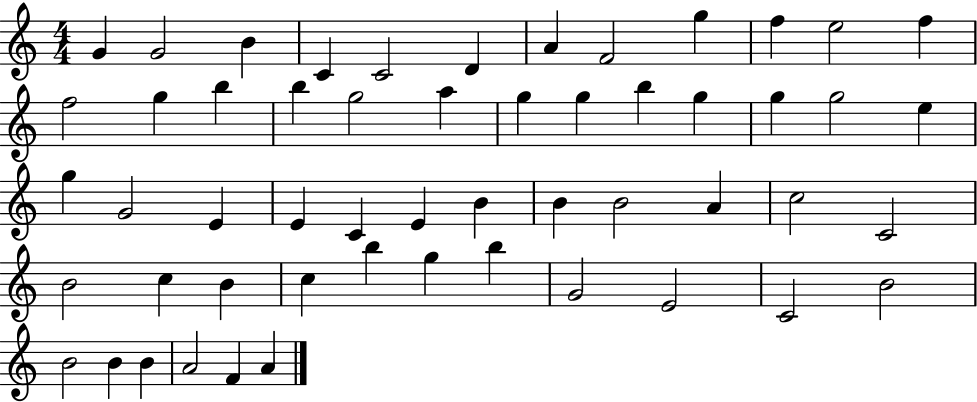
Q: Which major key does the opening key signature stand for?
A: C major